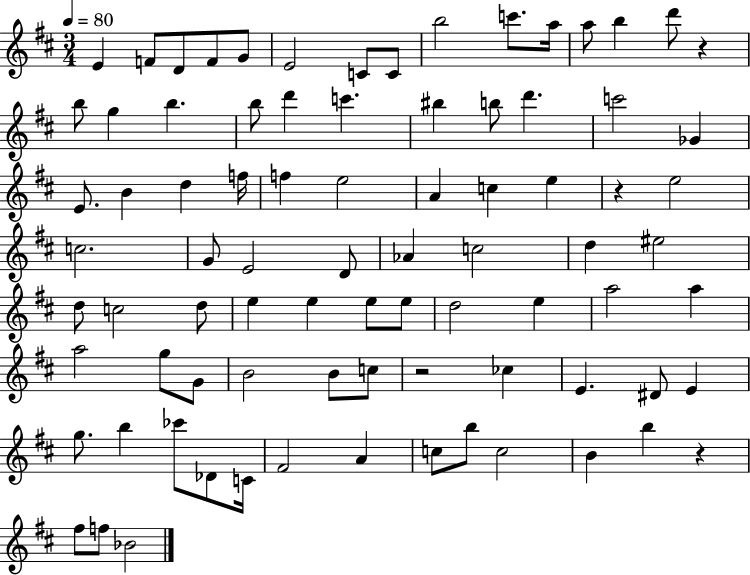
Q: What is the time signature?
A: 3/4